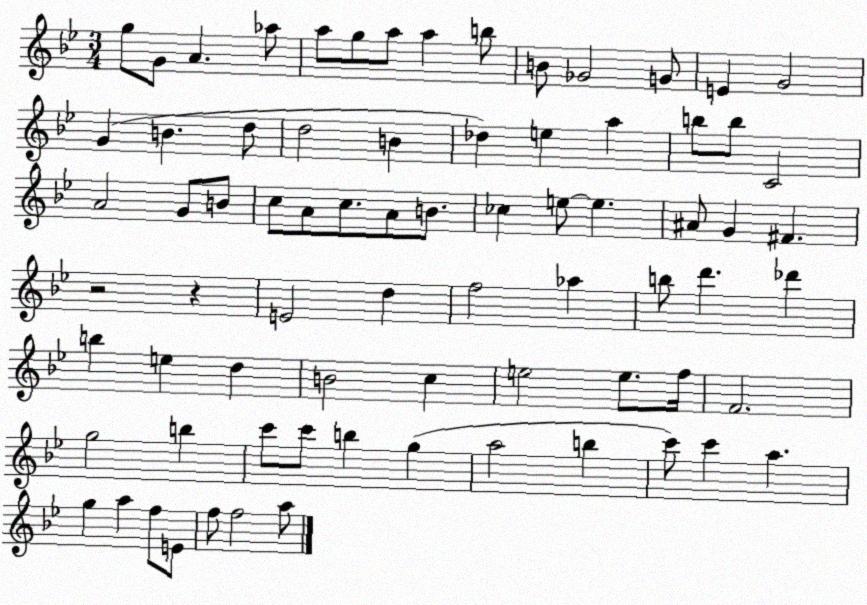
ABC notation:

X:1
T:
M:3/4
L:1/8
K:Bb
g G A3 _a | a g a a2 =b | =B _G4 =G | =E2 G4 |
(G2 =B3 d | d4 =B2 | _d2) =e2 a2 | =b =b C4 |
A4 G =B | c A c3/2 A =B3/2 | _c2 =e- =e3 | ^A G2 ^F3 |
z4 z2 | =E4 d2 | f4 _a2 | =b d'3 _d'2 |
=b2 =e2 d2 | =B4 c2 | =e4 =e3/2 f/2 | F6 |
g4 =b2 | c' c' =b2 (g2 | a4 =b2 | c') c'2 a3 |
g2 a2 f =E | f f4 a |]